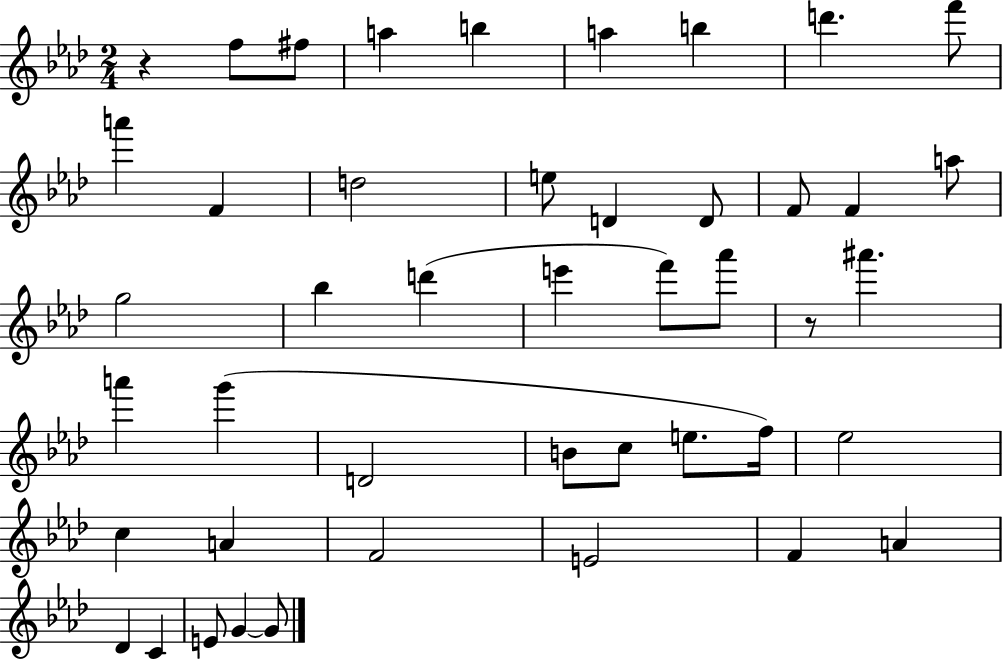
R/q F5/e F#5/e A5/q B5/q A5/q B5/q D6/q. F6/e A6/q F4/q D5/h E5/e D4/q D4/e F4/e F4/q A5/e G5/h Bb5/q D6/q E6/q F6/e Ab6/e R/e A#6/q. A6/q G6/q D4/h B4/e C5/e E5/e. F5/s Eb5/h C5/q A4/q F4/h E4/h F4/q A4/q Db4/q C4/q E4/e G4/q G4/e